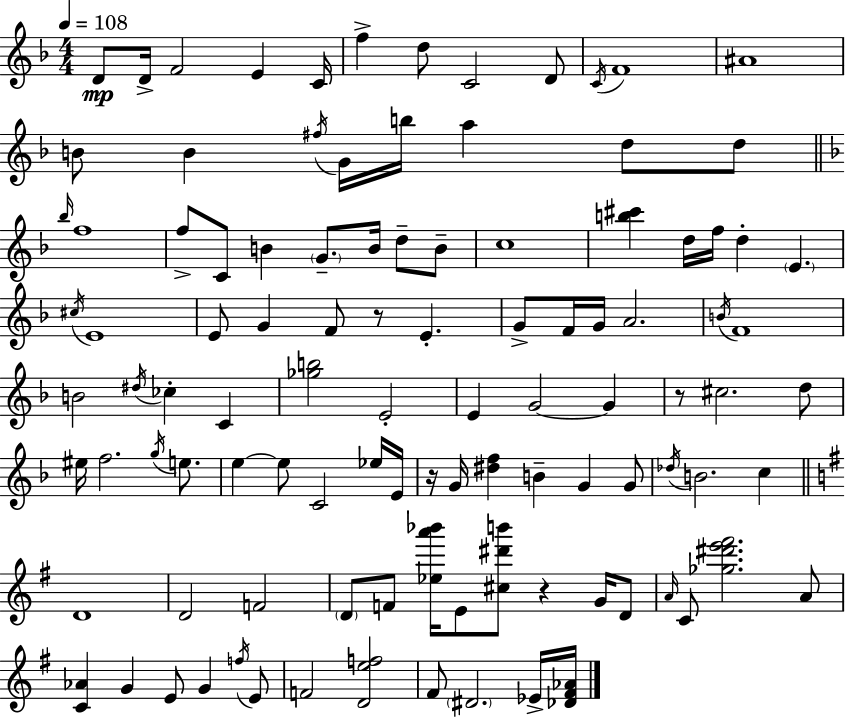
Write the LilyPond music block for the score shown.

{
  \clef treble
  \numericTimeSignature
  \time 4/4
  \key f \major
  \tempo 4 = 108
  d'8\mp d'16-> f'2 e'4 c'16 | f''4-> d''8 c'2 d'8 | \acciaccatura { c'16 } f'1 | ais'1 | \break b'8 b'4 \acciaccatura { fis''16 } g'16 b''16 a''4 d''8 d''8 | \bar "||" \break \key f \major \grace { bes''16 } f''1 | f''8-> c'8 b'4 \parenthesize g'8.-- b'16 d''8-- b'8-- | c''1 | <b'' cis'''>4 d''16 f''16 d''4-. \parenthesize e'4. | \break \acciaccatura { cis''16 } e'1 | e'8 g'4 f'8 r8 e'4.-. | g'8-> f'16 g'16 a'2. | \acciaccatura { b'16 } f'1 | \break b'2 \acciaccatura { dis''16 } ces''4-. c'4 | <ges'' b''>2 e'2-. | e'4 g'2~ g'4 | r8 cis''2. d''8 | \break eis''16 f''2. \acciaccatura { g''16 } e''8. | e''4~ e''8 c'2 ees''16 e'16 | r16 g'16 <dis'' f''>4 b'4-- g'4 g'8 | \acciaccatura { des''16 } b'2. c''4 | \break \bar "||" \break \key g \major d'1 | d'2 f'2 | \parenthesize d'8 f'8 <ees'' a''' bes'''>16 e'8 <cis'' dis''' b'''>8 r4 g'16 d'8 | \grace { a'16 } c'8 <ges'' dis''' e''' fis'''>2. a'8 | \break <c' aes'>4 g'4 e'8 g'4 \acciaccatura { f''16 } e'8 | f'2 <d' e'' f''>2 | fis'8 \parenthesize dis'2. ees'16-> <des' fis' aes'>16 | \bar "|."
}